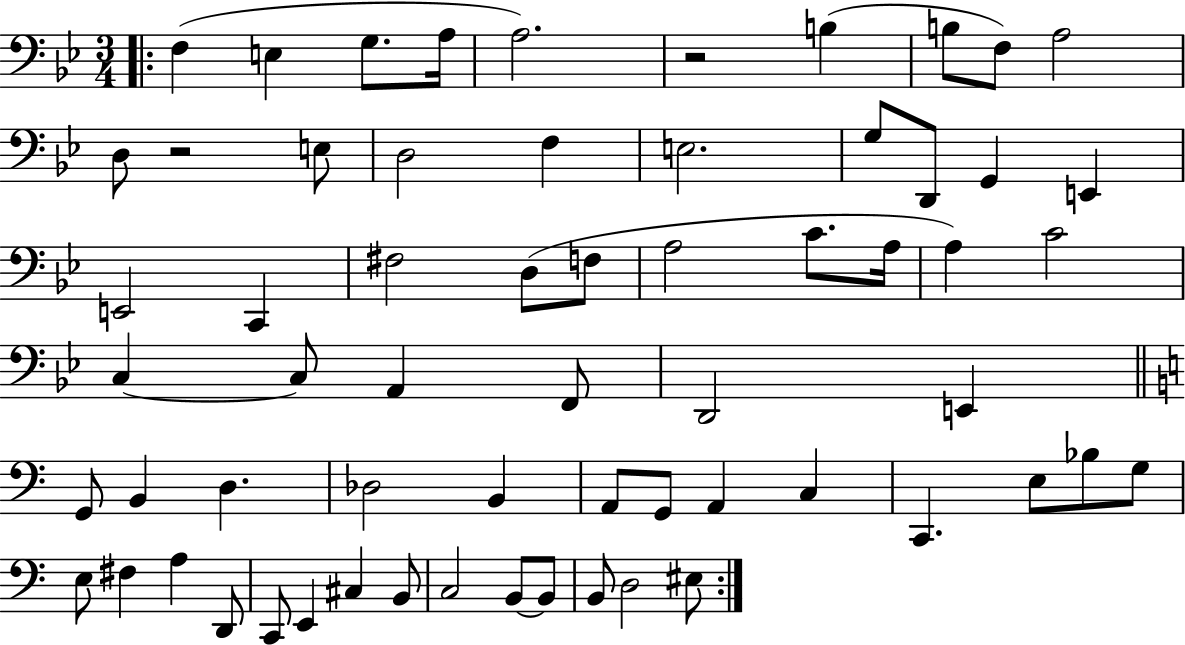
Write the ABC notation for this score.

X:1
T:
M:3/4
L:1/8
K:Bb clef=bass
|: (F,2 =E,2 G,3/2 A,/2 | A,6) | z4 (=B,2 | =B, F,) A,4 |
D, z4 =E, | D,4 F,2 | =E,6 | G, D,, G,,2 =E,,2 |
=E,,4 C,,2 | ^F,4 (D, =F, | A,4 C3/2 A,/2 | A,2) C4 |
C,2- C, A,,2 F,, | D,,4 =E,,2 ||
K:C clef=bass
G,, B,,2 D,3 | _D,4 B,,2 | A,, G,, A,,2 C,2 | C,,3 E, _B, G, |
E, ^F,2 A,2 D,, | C,, E,,2 ^C,2 B,, | C,4 B,,- B,, | B,, D,4 ^E, :|